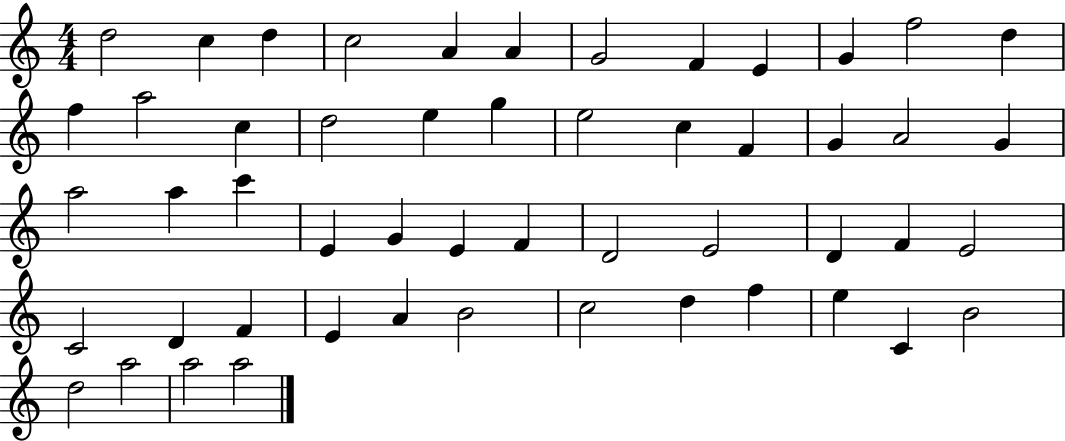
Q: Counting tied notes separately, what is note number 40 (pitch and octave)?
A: E4